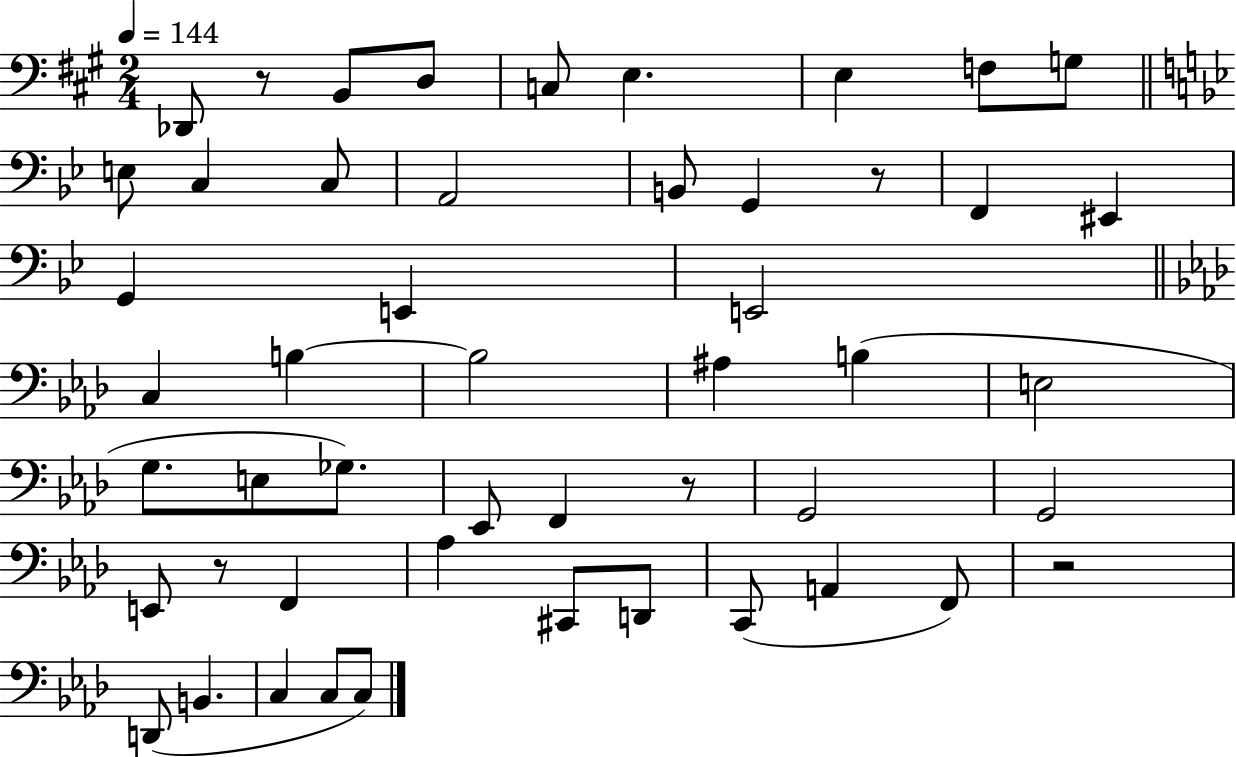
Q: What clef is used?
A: bass